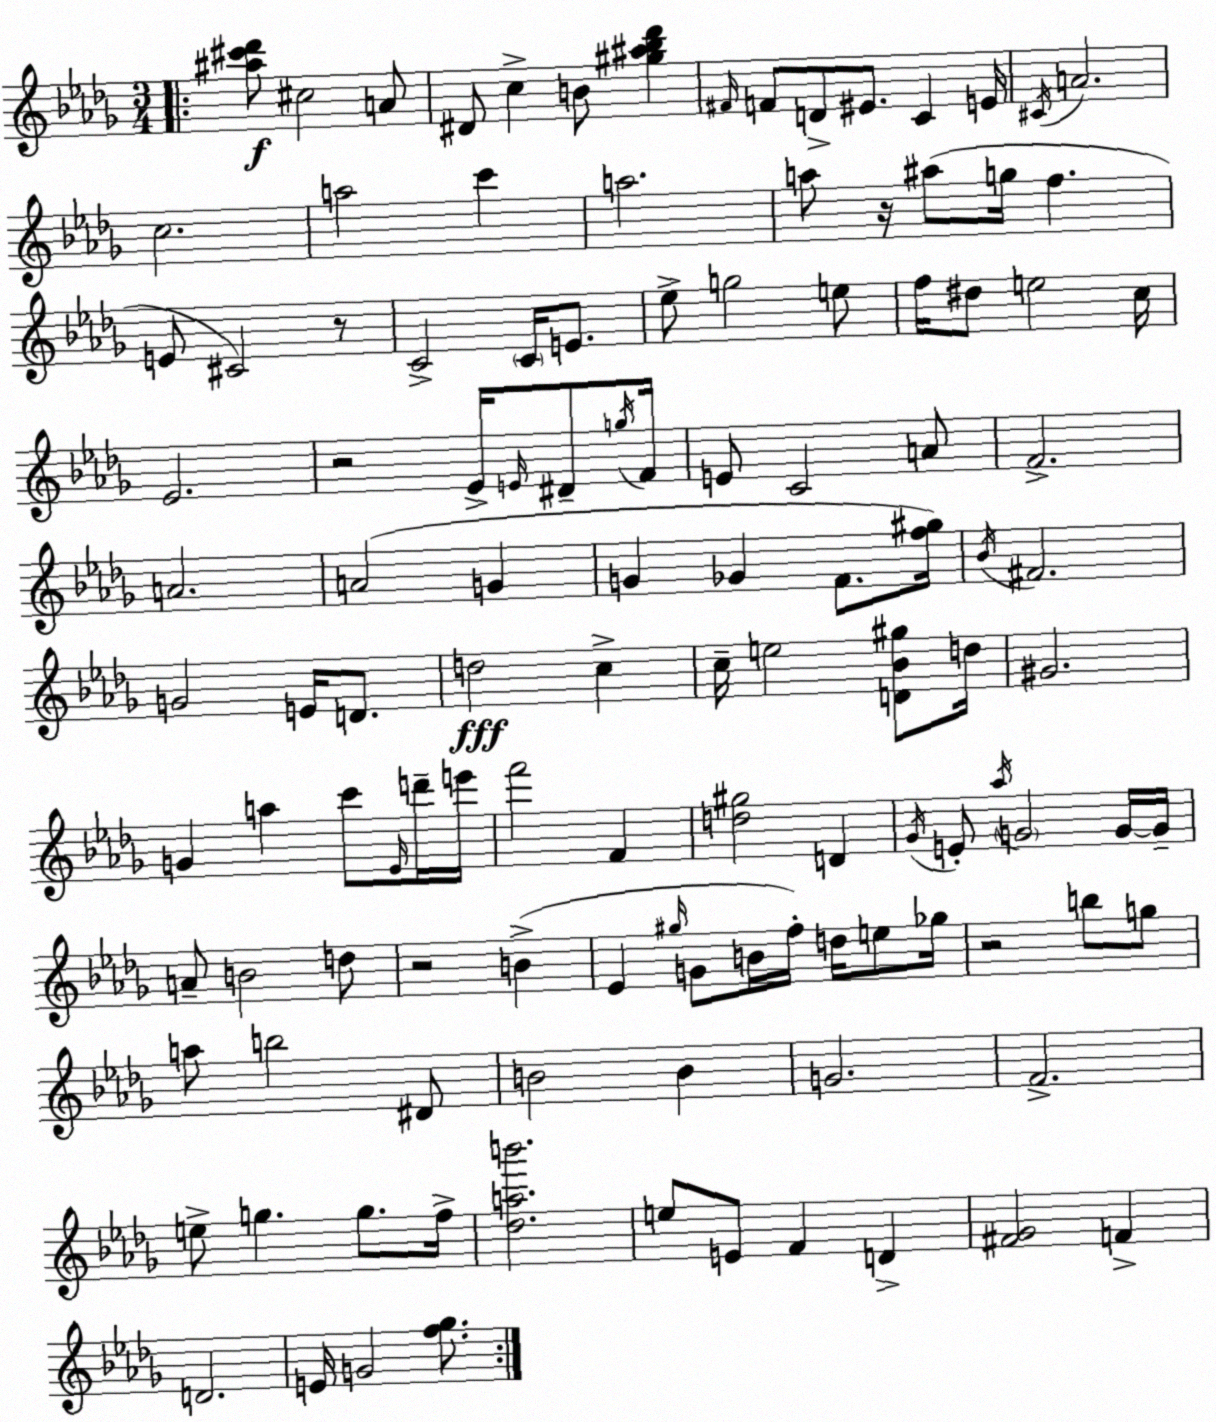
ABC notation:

X:1
T:
M:3/4
L:1/8
K:Bbm
|: !f![^a^c'd'] ^c4 =A | ^D !accent!c2 =B [^g^a_b_d']2 | {^F/2} =F !accent!=D ^E3/2 C2 =E/2 | {/^C/2} =A6 |
c6 | =a4 c'2 | =a6 | =a z/2 (^a =g/2 f3 |
=E ^C4) z | !accent!C4 C/2 =E3/2 | !accent!e =g4 =e | f/2 ^d =e4 c/2 |
E6 | z4 !accent!E/2 {=E/2} !tenuto!^D {/=g/2} F/2 | =E C4 =A | !accent!F6 |
=A6 | (=A4 =G2 | =G2 _G2 F3/2 [f^g]/2) | {/B/2} ^F6 |
=G4 =E/2 =D3/2 | !fff!=d4 !accent!c2 | !tenuto!c/2 =e4 [=DB^g] =d/2 | ^G6 |
=G2 =a2 c' {E/2} !tenuto!=d'/2 =e'/2 | f'4 F2 | [=d^g]4 =D2 | {/G/2} .=E {/a/2} =G4 =G/2- !tenuto!=G/2 |
!tenuto!=A =B4 =d | z4 (!accent!=B2 | E2 {^g/2} =G =B/2 .f/2) =d/2 =e _g/2 | z4 =b =g |
=a =b4 ^D | =B4 =B2 | =G6 | !accent!F6 |
!accent!=e =g3 =g3/2 !accent!f/2 | [d=a=b']6 | =e =E F2 !accent!=D2 | [^FG]4 !accent!=F2 |
=D6 | =E/2 =G4 [f_g]3/2 :|